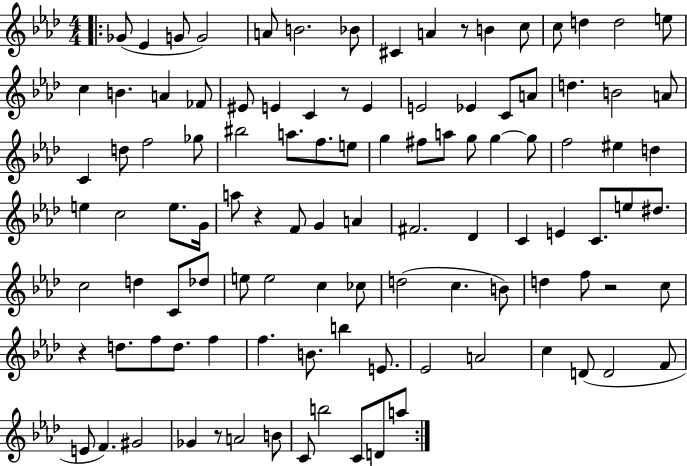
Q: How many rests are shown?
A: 6